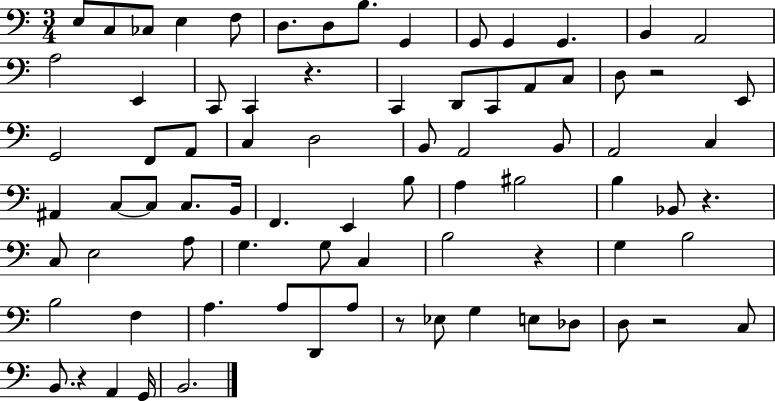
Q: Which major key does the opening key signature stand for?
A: C major